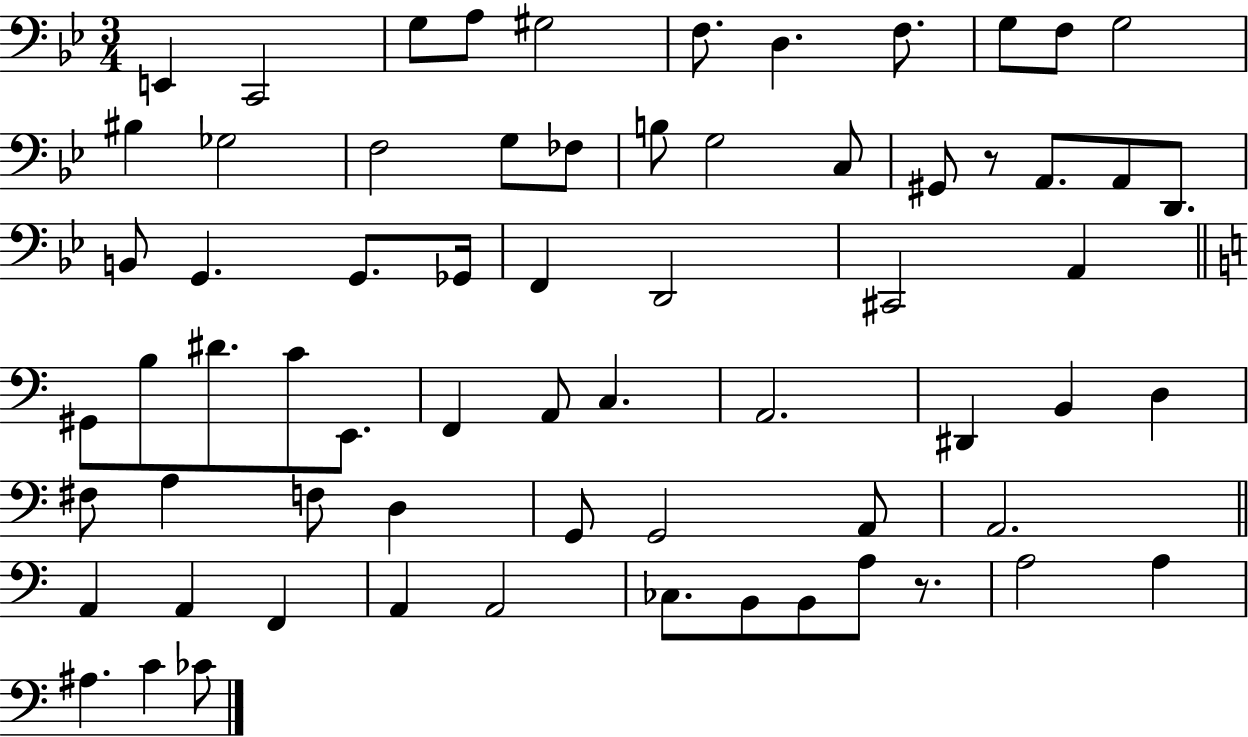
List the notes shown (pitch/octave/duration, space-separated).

E2/q C2/h G3/e A3/e G#3/h F3/e. D3/q. F3/e. G3/e F3/e G3/h B#3/q Gb3/h F3/h G3/e Fb3/e B3/e G3/h C3/e G#2/e R/e A2/e. A2/e D2/e. B2/e G2/q. G2/e. Gb2/s F2/q D2/h C#2/h A2/q G#2/e B3/e D#4/e. C4/e E2/e. F2/q A2/e C3/q. A2/h. D#2/q B2/q D3/q F#3/e A3/q F3/e D3/q G2/e G2/h A2/e A2/h. A2/q A2/q F2/q A2/q A2/h Cb3/e. B2/e B2/e A3/e R/e. A3/h A3/q A#3/q. C4/q Cb4/e